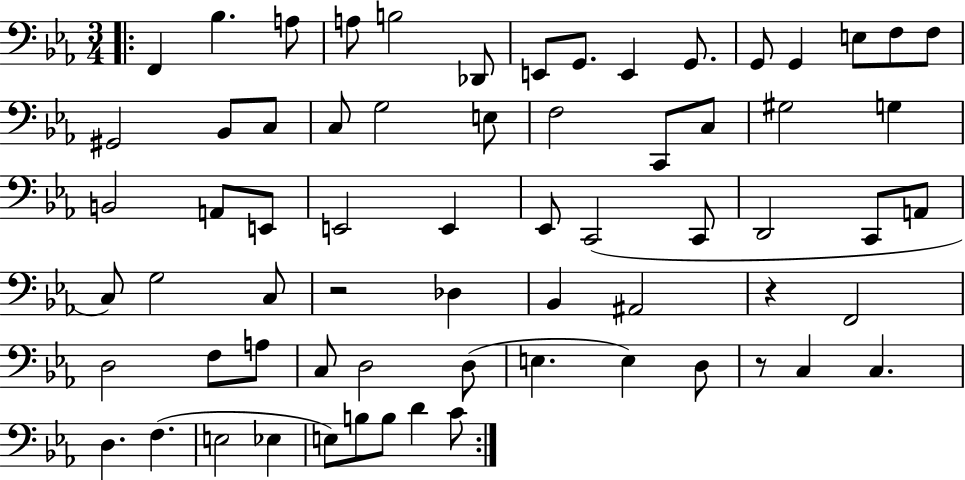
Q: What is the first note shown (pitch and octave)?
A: F2